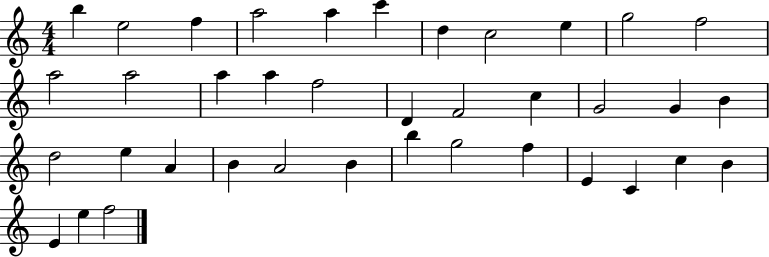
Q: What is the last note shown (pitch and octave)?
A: F5